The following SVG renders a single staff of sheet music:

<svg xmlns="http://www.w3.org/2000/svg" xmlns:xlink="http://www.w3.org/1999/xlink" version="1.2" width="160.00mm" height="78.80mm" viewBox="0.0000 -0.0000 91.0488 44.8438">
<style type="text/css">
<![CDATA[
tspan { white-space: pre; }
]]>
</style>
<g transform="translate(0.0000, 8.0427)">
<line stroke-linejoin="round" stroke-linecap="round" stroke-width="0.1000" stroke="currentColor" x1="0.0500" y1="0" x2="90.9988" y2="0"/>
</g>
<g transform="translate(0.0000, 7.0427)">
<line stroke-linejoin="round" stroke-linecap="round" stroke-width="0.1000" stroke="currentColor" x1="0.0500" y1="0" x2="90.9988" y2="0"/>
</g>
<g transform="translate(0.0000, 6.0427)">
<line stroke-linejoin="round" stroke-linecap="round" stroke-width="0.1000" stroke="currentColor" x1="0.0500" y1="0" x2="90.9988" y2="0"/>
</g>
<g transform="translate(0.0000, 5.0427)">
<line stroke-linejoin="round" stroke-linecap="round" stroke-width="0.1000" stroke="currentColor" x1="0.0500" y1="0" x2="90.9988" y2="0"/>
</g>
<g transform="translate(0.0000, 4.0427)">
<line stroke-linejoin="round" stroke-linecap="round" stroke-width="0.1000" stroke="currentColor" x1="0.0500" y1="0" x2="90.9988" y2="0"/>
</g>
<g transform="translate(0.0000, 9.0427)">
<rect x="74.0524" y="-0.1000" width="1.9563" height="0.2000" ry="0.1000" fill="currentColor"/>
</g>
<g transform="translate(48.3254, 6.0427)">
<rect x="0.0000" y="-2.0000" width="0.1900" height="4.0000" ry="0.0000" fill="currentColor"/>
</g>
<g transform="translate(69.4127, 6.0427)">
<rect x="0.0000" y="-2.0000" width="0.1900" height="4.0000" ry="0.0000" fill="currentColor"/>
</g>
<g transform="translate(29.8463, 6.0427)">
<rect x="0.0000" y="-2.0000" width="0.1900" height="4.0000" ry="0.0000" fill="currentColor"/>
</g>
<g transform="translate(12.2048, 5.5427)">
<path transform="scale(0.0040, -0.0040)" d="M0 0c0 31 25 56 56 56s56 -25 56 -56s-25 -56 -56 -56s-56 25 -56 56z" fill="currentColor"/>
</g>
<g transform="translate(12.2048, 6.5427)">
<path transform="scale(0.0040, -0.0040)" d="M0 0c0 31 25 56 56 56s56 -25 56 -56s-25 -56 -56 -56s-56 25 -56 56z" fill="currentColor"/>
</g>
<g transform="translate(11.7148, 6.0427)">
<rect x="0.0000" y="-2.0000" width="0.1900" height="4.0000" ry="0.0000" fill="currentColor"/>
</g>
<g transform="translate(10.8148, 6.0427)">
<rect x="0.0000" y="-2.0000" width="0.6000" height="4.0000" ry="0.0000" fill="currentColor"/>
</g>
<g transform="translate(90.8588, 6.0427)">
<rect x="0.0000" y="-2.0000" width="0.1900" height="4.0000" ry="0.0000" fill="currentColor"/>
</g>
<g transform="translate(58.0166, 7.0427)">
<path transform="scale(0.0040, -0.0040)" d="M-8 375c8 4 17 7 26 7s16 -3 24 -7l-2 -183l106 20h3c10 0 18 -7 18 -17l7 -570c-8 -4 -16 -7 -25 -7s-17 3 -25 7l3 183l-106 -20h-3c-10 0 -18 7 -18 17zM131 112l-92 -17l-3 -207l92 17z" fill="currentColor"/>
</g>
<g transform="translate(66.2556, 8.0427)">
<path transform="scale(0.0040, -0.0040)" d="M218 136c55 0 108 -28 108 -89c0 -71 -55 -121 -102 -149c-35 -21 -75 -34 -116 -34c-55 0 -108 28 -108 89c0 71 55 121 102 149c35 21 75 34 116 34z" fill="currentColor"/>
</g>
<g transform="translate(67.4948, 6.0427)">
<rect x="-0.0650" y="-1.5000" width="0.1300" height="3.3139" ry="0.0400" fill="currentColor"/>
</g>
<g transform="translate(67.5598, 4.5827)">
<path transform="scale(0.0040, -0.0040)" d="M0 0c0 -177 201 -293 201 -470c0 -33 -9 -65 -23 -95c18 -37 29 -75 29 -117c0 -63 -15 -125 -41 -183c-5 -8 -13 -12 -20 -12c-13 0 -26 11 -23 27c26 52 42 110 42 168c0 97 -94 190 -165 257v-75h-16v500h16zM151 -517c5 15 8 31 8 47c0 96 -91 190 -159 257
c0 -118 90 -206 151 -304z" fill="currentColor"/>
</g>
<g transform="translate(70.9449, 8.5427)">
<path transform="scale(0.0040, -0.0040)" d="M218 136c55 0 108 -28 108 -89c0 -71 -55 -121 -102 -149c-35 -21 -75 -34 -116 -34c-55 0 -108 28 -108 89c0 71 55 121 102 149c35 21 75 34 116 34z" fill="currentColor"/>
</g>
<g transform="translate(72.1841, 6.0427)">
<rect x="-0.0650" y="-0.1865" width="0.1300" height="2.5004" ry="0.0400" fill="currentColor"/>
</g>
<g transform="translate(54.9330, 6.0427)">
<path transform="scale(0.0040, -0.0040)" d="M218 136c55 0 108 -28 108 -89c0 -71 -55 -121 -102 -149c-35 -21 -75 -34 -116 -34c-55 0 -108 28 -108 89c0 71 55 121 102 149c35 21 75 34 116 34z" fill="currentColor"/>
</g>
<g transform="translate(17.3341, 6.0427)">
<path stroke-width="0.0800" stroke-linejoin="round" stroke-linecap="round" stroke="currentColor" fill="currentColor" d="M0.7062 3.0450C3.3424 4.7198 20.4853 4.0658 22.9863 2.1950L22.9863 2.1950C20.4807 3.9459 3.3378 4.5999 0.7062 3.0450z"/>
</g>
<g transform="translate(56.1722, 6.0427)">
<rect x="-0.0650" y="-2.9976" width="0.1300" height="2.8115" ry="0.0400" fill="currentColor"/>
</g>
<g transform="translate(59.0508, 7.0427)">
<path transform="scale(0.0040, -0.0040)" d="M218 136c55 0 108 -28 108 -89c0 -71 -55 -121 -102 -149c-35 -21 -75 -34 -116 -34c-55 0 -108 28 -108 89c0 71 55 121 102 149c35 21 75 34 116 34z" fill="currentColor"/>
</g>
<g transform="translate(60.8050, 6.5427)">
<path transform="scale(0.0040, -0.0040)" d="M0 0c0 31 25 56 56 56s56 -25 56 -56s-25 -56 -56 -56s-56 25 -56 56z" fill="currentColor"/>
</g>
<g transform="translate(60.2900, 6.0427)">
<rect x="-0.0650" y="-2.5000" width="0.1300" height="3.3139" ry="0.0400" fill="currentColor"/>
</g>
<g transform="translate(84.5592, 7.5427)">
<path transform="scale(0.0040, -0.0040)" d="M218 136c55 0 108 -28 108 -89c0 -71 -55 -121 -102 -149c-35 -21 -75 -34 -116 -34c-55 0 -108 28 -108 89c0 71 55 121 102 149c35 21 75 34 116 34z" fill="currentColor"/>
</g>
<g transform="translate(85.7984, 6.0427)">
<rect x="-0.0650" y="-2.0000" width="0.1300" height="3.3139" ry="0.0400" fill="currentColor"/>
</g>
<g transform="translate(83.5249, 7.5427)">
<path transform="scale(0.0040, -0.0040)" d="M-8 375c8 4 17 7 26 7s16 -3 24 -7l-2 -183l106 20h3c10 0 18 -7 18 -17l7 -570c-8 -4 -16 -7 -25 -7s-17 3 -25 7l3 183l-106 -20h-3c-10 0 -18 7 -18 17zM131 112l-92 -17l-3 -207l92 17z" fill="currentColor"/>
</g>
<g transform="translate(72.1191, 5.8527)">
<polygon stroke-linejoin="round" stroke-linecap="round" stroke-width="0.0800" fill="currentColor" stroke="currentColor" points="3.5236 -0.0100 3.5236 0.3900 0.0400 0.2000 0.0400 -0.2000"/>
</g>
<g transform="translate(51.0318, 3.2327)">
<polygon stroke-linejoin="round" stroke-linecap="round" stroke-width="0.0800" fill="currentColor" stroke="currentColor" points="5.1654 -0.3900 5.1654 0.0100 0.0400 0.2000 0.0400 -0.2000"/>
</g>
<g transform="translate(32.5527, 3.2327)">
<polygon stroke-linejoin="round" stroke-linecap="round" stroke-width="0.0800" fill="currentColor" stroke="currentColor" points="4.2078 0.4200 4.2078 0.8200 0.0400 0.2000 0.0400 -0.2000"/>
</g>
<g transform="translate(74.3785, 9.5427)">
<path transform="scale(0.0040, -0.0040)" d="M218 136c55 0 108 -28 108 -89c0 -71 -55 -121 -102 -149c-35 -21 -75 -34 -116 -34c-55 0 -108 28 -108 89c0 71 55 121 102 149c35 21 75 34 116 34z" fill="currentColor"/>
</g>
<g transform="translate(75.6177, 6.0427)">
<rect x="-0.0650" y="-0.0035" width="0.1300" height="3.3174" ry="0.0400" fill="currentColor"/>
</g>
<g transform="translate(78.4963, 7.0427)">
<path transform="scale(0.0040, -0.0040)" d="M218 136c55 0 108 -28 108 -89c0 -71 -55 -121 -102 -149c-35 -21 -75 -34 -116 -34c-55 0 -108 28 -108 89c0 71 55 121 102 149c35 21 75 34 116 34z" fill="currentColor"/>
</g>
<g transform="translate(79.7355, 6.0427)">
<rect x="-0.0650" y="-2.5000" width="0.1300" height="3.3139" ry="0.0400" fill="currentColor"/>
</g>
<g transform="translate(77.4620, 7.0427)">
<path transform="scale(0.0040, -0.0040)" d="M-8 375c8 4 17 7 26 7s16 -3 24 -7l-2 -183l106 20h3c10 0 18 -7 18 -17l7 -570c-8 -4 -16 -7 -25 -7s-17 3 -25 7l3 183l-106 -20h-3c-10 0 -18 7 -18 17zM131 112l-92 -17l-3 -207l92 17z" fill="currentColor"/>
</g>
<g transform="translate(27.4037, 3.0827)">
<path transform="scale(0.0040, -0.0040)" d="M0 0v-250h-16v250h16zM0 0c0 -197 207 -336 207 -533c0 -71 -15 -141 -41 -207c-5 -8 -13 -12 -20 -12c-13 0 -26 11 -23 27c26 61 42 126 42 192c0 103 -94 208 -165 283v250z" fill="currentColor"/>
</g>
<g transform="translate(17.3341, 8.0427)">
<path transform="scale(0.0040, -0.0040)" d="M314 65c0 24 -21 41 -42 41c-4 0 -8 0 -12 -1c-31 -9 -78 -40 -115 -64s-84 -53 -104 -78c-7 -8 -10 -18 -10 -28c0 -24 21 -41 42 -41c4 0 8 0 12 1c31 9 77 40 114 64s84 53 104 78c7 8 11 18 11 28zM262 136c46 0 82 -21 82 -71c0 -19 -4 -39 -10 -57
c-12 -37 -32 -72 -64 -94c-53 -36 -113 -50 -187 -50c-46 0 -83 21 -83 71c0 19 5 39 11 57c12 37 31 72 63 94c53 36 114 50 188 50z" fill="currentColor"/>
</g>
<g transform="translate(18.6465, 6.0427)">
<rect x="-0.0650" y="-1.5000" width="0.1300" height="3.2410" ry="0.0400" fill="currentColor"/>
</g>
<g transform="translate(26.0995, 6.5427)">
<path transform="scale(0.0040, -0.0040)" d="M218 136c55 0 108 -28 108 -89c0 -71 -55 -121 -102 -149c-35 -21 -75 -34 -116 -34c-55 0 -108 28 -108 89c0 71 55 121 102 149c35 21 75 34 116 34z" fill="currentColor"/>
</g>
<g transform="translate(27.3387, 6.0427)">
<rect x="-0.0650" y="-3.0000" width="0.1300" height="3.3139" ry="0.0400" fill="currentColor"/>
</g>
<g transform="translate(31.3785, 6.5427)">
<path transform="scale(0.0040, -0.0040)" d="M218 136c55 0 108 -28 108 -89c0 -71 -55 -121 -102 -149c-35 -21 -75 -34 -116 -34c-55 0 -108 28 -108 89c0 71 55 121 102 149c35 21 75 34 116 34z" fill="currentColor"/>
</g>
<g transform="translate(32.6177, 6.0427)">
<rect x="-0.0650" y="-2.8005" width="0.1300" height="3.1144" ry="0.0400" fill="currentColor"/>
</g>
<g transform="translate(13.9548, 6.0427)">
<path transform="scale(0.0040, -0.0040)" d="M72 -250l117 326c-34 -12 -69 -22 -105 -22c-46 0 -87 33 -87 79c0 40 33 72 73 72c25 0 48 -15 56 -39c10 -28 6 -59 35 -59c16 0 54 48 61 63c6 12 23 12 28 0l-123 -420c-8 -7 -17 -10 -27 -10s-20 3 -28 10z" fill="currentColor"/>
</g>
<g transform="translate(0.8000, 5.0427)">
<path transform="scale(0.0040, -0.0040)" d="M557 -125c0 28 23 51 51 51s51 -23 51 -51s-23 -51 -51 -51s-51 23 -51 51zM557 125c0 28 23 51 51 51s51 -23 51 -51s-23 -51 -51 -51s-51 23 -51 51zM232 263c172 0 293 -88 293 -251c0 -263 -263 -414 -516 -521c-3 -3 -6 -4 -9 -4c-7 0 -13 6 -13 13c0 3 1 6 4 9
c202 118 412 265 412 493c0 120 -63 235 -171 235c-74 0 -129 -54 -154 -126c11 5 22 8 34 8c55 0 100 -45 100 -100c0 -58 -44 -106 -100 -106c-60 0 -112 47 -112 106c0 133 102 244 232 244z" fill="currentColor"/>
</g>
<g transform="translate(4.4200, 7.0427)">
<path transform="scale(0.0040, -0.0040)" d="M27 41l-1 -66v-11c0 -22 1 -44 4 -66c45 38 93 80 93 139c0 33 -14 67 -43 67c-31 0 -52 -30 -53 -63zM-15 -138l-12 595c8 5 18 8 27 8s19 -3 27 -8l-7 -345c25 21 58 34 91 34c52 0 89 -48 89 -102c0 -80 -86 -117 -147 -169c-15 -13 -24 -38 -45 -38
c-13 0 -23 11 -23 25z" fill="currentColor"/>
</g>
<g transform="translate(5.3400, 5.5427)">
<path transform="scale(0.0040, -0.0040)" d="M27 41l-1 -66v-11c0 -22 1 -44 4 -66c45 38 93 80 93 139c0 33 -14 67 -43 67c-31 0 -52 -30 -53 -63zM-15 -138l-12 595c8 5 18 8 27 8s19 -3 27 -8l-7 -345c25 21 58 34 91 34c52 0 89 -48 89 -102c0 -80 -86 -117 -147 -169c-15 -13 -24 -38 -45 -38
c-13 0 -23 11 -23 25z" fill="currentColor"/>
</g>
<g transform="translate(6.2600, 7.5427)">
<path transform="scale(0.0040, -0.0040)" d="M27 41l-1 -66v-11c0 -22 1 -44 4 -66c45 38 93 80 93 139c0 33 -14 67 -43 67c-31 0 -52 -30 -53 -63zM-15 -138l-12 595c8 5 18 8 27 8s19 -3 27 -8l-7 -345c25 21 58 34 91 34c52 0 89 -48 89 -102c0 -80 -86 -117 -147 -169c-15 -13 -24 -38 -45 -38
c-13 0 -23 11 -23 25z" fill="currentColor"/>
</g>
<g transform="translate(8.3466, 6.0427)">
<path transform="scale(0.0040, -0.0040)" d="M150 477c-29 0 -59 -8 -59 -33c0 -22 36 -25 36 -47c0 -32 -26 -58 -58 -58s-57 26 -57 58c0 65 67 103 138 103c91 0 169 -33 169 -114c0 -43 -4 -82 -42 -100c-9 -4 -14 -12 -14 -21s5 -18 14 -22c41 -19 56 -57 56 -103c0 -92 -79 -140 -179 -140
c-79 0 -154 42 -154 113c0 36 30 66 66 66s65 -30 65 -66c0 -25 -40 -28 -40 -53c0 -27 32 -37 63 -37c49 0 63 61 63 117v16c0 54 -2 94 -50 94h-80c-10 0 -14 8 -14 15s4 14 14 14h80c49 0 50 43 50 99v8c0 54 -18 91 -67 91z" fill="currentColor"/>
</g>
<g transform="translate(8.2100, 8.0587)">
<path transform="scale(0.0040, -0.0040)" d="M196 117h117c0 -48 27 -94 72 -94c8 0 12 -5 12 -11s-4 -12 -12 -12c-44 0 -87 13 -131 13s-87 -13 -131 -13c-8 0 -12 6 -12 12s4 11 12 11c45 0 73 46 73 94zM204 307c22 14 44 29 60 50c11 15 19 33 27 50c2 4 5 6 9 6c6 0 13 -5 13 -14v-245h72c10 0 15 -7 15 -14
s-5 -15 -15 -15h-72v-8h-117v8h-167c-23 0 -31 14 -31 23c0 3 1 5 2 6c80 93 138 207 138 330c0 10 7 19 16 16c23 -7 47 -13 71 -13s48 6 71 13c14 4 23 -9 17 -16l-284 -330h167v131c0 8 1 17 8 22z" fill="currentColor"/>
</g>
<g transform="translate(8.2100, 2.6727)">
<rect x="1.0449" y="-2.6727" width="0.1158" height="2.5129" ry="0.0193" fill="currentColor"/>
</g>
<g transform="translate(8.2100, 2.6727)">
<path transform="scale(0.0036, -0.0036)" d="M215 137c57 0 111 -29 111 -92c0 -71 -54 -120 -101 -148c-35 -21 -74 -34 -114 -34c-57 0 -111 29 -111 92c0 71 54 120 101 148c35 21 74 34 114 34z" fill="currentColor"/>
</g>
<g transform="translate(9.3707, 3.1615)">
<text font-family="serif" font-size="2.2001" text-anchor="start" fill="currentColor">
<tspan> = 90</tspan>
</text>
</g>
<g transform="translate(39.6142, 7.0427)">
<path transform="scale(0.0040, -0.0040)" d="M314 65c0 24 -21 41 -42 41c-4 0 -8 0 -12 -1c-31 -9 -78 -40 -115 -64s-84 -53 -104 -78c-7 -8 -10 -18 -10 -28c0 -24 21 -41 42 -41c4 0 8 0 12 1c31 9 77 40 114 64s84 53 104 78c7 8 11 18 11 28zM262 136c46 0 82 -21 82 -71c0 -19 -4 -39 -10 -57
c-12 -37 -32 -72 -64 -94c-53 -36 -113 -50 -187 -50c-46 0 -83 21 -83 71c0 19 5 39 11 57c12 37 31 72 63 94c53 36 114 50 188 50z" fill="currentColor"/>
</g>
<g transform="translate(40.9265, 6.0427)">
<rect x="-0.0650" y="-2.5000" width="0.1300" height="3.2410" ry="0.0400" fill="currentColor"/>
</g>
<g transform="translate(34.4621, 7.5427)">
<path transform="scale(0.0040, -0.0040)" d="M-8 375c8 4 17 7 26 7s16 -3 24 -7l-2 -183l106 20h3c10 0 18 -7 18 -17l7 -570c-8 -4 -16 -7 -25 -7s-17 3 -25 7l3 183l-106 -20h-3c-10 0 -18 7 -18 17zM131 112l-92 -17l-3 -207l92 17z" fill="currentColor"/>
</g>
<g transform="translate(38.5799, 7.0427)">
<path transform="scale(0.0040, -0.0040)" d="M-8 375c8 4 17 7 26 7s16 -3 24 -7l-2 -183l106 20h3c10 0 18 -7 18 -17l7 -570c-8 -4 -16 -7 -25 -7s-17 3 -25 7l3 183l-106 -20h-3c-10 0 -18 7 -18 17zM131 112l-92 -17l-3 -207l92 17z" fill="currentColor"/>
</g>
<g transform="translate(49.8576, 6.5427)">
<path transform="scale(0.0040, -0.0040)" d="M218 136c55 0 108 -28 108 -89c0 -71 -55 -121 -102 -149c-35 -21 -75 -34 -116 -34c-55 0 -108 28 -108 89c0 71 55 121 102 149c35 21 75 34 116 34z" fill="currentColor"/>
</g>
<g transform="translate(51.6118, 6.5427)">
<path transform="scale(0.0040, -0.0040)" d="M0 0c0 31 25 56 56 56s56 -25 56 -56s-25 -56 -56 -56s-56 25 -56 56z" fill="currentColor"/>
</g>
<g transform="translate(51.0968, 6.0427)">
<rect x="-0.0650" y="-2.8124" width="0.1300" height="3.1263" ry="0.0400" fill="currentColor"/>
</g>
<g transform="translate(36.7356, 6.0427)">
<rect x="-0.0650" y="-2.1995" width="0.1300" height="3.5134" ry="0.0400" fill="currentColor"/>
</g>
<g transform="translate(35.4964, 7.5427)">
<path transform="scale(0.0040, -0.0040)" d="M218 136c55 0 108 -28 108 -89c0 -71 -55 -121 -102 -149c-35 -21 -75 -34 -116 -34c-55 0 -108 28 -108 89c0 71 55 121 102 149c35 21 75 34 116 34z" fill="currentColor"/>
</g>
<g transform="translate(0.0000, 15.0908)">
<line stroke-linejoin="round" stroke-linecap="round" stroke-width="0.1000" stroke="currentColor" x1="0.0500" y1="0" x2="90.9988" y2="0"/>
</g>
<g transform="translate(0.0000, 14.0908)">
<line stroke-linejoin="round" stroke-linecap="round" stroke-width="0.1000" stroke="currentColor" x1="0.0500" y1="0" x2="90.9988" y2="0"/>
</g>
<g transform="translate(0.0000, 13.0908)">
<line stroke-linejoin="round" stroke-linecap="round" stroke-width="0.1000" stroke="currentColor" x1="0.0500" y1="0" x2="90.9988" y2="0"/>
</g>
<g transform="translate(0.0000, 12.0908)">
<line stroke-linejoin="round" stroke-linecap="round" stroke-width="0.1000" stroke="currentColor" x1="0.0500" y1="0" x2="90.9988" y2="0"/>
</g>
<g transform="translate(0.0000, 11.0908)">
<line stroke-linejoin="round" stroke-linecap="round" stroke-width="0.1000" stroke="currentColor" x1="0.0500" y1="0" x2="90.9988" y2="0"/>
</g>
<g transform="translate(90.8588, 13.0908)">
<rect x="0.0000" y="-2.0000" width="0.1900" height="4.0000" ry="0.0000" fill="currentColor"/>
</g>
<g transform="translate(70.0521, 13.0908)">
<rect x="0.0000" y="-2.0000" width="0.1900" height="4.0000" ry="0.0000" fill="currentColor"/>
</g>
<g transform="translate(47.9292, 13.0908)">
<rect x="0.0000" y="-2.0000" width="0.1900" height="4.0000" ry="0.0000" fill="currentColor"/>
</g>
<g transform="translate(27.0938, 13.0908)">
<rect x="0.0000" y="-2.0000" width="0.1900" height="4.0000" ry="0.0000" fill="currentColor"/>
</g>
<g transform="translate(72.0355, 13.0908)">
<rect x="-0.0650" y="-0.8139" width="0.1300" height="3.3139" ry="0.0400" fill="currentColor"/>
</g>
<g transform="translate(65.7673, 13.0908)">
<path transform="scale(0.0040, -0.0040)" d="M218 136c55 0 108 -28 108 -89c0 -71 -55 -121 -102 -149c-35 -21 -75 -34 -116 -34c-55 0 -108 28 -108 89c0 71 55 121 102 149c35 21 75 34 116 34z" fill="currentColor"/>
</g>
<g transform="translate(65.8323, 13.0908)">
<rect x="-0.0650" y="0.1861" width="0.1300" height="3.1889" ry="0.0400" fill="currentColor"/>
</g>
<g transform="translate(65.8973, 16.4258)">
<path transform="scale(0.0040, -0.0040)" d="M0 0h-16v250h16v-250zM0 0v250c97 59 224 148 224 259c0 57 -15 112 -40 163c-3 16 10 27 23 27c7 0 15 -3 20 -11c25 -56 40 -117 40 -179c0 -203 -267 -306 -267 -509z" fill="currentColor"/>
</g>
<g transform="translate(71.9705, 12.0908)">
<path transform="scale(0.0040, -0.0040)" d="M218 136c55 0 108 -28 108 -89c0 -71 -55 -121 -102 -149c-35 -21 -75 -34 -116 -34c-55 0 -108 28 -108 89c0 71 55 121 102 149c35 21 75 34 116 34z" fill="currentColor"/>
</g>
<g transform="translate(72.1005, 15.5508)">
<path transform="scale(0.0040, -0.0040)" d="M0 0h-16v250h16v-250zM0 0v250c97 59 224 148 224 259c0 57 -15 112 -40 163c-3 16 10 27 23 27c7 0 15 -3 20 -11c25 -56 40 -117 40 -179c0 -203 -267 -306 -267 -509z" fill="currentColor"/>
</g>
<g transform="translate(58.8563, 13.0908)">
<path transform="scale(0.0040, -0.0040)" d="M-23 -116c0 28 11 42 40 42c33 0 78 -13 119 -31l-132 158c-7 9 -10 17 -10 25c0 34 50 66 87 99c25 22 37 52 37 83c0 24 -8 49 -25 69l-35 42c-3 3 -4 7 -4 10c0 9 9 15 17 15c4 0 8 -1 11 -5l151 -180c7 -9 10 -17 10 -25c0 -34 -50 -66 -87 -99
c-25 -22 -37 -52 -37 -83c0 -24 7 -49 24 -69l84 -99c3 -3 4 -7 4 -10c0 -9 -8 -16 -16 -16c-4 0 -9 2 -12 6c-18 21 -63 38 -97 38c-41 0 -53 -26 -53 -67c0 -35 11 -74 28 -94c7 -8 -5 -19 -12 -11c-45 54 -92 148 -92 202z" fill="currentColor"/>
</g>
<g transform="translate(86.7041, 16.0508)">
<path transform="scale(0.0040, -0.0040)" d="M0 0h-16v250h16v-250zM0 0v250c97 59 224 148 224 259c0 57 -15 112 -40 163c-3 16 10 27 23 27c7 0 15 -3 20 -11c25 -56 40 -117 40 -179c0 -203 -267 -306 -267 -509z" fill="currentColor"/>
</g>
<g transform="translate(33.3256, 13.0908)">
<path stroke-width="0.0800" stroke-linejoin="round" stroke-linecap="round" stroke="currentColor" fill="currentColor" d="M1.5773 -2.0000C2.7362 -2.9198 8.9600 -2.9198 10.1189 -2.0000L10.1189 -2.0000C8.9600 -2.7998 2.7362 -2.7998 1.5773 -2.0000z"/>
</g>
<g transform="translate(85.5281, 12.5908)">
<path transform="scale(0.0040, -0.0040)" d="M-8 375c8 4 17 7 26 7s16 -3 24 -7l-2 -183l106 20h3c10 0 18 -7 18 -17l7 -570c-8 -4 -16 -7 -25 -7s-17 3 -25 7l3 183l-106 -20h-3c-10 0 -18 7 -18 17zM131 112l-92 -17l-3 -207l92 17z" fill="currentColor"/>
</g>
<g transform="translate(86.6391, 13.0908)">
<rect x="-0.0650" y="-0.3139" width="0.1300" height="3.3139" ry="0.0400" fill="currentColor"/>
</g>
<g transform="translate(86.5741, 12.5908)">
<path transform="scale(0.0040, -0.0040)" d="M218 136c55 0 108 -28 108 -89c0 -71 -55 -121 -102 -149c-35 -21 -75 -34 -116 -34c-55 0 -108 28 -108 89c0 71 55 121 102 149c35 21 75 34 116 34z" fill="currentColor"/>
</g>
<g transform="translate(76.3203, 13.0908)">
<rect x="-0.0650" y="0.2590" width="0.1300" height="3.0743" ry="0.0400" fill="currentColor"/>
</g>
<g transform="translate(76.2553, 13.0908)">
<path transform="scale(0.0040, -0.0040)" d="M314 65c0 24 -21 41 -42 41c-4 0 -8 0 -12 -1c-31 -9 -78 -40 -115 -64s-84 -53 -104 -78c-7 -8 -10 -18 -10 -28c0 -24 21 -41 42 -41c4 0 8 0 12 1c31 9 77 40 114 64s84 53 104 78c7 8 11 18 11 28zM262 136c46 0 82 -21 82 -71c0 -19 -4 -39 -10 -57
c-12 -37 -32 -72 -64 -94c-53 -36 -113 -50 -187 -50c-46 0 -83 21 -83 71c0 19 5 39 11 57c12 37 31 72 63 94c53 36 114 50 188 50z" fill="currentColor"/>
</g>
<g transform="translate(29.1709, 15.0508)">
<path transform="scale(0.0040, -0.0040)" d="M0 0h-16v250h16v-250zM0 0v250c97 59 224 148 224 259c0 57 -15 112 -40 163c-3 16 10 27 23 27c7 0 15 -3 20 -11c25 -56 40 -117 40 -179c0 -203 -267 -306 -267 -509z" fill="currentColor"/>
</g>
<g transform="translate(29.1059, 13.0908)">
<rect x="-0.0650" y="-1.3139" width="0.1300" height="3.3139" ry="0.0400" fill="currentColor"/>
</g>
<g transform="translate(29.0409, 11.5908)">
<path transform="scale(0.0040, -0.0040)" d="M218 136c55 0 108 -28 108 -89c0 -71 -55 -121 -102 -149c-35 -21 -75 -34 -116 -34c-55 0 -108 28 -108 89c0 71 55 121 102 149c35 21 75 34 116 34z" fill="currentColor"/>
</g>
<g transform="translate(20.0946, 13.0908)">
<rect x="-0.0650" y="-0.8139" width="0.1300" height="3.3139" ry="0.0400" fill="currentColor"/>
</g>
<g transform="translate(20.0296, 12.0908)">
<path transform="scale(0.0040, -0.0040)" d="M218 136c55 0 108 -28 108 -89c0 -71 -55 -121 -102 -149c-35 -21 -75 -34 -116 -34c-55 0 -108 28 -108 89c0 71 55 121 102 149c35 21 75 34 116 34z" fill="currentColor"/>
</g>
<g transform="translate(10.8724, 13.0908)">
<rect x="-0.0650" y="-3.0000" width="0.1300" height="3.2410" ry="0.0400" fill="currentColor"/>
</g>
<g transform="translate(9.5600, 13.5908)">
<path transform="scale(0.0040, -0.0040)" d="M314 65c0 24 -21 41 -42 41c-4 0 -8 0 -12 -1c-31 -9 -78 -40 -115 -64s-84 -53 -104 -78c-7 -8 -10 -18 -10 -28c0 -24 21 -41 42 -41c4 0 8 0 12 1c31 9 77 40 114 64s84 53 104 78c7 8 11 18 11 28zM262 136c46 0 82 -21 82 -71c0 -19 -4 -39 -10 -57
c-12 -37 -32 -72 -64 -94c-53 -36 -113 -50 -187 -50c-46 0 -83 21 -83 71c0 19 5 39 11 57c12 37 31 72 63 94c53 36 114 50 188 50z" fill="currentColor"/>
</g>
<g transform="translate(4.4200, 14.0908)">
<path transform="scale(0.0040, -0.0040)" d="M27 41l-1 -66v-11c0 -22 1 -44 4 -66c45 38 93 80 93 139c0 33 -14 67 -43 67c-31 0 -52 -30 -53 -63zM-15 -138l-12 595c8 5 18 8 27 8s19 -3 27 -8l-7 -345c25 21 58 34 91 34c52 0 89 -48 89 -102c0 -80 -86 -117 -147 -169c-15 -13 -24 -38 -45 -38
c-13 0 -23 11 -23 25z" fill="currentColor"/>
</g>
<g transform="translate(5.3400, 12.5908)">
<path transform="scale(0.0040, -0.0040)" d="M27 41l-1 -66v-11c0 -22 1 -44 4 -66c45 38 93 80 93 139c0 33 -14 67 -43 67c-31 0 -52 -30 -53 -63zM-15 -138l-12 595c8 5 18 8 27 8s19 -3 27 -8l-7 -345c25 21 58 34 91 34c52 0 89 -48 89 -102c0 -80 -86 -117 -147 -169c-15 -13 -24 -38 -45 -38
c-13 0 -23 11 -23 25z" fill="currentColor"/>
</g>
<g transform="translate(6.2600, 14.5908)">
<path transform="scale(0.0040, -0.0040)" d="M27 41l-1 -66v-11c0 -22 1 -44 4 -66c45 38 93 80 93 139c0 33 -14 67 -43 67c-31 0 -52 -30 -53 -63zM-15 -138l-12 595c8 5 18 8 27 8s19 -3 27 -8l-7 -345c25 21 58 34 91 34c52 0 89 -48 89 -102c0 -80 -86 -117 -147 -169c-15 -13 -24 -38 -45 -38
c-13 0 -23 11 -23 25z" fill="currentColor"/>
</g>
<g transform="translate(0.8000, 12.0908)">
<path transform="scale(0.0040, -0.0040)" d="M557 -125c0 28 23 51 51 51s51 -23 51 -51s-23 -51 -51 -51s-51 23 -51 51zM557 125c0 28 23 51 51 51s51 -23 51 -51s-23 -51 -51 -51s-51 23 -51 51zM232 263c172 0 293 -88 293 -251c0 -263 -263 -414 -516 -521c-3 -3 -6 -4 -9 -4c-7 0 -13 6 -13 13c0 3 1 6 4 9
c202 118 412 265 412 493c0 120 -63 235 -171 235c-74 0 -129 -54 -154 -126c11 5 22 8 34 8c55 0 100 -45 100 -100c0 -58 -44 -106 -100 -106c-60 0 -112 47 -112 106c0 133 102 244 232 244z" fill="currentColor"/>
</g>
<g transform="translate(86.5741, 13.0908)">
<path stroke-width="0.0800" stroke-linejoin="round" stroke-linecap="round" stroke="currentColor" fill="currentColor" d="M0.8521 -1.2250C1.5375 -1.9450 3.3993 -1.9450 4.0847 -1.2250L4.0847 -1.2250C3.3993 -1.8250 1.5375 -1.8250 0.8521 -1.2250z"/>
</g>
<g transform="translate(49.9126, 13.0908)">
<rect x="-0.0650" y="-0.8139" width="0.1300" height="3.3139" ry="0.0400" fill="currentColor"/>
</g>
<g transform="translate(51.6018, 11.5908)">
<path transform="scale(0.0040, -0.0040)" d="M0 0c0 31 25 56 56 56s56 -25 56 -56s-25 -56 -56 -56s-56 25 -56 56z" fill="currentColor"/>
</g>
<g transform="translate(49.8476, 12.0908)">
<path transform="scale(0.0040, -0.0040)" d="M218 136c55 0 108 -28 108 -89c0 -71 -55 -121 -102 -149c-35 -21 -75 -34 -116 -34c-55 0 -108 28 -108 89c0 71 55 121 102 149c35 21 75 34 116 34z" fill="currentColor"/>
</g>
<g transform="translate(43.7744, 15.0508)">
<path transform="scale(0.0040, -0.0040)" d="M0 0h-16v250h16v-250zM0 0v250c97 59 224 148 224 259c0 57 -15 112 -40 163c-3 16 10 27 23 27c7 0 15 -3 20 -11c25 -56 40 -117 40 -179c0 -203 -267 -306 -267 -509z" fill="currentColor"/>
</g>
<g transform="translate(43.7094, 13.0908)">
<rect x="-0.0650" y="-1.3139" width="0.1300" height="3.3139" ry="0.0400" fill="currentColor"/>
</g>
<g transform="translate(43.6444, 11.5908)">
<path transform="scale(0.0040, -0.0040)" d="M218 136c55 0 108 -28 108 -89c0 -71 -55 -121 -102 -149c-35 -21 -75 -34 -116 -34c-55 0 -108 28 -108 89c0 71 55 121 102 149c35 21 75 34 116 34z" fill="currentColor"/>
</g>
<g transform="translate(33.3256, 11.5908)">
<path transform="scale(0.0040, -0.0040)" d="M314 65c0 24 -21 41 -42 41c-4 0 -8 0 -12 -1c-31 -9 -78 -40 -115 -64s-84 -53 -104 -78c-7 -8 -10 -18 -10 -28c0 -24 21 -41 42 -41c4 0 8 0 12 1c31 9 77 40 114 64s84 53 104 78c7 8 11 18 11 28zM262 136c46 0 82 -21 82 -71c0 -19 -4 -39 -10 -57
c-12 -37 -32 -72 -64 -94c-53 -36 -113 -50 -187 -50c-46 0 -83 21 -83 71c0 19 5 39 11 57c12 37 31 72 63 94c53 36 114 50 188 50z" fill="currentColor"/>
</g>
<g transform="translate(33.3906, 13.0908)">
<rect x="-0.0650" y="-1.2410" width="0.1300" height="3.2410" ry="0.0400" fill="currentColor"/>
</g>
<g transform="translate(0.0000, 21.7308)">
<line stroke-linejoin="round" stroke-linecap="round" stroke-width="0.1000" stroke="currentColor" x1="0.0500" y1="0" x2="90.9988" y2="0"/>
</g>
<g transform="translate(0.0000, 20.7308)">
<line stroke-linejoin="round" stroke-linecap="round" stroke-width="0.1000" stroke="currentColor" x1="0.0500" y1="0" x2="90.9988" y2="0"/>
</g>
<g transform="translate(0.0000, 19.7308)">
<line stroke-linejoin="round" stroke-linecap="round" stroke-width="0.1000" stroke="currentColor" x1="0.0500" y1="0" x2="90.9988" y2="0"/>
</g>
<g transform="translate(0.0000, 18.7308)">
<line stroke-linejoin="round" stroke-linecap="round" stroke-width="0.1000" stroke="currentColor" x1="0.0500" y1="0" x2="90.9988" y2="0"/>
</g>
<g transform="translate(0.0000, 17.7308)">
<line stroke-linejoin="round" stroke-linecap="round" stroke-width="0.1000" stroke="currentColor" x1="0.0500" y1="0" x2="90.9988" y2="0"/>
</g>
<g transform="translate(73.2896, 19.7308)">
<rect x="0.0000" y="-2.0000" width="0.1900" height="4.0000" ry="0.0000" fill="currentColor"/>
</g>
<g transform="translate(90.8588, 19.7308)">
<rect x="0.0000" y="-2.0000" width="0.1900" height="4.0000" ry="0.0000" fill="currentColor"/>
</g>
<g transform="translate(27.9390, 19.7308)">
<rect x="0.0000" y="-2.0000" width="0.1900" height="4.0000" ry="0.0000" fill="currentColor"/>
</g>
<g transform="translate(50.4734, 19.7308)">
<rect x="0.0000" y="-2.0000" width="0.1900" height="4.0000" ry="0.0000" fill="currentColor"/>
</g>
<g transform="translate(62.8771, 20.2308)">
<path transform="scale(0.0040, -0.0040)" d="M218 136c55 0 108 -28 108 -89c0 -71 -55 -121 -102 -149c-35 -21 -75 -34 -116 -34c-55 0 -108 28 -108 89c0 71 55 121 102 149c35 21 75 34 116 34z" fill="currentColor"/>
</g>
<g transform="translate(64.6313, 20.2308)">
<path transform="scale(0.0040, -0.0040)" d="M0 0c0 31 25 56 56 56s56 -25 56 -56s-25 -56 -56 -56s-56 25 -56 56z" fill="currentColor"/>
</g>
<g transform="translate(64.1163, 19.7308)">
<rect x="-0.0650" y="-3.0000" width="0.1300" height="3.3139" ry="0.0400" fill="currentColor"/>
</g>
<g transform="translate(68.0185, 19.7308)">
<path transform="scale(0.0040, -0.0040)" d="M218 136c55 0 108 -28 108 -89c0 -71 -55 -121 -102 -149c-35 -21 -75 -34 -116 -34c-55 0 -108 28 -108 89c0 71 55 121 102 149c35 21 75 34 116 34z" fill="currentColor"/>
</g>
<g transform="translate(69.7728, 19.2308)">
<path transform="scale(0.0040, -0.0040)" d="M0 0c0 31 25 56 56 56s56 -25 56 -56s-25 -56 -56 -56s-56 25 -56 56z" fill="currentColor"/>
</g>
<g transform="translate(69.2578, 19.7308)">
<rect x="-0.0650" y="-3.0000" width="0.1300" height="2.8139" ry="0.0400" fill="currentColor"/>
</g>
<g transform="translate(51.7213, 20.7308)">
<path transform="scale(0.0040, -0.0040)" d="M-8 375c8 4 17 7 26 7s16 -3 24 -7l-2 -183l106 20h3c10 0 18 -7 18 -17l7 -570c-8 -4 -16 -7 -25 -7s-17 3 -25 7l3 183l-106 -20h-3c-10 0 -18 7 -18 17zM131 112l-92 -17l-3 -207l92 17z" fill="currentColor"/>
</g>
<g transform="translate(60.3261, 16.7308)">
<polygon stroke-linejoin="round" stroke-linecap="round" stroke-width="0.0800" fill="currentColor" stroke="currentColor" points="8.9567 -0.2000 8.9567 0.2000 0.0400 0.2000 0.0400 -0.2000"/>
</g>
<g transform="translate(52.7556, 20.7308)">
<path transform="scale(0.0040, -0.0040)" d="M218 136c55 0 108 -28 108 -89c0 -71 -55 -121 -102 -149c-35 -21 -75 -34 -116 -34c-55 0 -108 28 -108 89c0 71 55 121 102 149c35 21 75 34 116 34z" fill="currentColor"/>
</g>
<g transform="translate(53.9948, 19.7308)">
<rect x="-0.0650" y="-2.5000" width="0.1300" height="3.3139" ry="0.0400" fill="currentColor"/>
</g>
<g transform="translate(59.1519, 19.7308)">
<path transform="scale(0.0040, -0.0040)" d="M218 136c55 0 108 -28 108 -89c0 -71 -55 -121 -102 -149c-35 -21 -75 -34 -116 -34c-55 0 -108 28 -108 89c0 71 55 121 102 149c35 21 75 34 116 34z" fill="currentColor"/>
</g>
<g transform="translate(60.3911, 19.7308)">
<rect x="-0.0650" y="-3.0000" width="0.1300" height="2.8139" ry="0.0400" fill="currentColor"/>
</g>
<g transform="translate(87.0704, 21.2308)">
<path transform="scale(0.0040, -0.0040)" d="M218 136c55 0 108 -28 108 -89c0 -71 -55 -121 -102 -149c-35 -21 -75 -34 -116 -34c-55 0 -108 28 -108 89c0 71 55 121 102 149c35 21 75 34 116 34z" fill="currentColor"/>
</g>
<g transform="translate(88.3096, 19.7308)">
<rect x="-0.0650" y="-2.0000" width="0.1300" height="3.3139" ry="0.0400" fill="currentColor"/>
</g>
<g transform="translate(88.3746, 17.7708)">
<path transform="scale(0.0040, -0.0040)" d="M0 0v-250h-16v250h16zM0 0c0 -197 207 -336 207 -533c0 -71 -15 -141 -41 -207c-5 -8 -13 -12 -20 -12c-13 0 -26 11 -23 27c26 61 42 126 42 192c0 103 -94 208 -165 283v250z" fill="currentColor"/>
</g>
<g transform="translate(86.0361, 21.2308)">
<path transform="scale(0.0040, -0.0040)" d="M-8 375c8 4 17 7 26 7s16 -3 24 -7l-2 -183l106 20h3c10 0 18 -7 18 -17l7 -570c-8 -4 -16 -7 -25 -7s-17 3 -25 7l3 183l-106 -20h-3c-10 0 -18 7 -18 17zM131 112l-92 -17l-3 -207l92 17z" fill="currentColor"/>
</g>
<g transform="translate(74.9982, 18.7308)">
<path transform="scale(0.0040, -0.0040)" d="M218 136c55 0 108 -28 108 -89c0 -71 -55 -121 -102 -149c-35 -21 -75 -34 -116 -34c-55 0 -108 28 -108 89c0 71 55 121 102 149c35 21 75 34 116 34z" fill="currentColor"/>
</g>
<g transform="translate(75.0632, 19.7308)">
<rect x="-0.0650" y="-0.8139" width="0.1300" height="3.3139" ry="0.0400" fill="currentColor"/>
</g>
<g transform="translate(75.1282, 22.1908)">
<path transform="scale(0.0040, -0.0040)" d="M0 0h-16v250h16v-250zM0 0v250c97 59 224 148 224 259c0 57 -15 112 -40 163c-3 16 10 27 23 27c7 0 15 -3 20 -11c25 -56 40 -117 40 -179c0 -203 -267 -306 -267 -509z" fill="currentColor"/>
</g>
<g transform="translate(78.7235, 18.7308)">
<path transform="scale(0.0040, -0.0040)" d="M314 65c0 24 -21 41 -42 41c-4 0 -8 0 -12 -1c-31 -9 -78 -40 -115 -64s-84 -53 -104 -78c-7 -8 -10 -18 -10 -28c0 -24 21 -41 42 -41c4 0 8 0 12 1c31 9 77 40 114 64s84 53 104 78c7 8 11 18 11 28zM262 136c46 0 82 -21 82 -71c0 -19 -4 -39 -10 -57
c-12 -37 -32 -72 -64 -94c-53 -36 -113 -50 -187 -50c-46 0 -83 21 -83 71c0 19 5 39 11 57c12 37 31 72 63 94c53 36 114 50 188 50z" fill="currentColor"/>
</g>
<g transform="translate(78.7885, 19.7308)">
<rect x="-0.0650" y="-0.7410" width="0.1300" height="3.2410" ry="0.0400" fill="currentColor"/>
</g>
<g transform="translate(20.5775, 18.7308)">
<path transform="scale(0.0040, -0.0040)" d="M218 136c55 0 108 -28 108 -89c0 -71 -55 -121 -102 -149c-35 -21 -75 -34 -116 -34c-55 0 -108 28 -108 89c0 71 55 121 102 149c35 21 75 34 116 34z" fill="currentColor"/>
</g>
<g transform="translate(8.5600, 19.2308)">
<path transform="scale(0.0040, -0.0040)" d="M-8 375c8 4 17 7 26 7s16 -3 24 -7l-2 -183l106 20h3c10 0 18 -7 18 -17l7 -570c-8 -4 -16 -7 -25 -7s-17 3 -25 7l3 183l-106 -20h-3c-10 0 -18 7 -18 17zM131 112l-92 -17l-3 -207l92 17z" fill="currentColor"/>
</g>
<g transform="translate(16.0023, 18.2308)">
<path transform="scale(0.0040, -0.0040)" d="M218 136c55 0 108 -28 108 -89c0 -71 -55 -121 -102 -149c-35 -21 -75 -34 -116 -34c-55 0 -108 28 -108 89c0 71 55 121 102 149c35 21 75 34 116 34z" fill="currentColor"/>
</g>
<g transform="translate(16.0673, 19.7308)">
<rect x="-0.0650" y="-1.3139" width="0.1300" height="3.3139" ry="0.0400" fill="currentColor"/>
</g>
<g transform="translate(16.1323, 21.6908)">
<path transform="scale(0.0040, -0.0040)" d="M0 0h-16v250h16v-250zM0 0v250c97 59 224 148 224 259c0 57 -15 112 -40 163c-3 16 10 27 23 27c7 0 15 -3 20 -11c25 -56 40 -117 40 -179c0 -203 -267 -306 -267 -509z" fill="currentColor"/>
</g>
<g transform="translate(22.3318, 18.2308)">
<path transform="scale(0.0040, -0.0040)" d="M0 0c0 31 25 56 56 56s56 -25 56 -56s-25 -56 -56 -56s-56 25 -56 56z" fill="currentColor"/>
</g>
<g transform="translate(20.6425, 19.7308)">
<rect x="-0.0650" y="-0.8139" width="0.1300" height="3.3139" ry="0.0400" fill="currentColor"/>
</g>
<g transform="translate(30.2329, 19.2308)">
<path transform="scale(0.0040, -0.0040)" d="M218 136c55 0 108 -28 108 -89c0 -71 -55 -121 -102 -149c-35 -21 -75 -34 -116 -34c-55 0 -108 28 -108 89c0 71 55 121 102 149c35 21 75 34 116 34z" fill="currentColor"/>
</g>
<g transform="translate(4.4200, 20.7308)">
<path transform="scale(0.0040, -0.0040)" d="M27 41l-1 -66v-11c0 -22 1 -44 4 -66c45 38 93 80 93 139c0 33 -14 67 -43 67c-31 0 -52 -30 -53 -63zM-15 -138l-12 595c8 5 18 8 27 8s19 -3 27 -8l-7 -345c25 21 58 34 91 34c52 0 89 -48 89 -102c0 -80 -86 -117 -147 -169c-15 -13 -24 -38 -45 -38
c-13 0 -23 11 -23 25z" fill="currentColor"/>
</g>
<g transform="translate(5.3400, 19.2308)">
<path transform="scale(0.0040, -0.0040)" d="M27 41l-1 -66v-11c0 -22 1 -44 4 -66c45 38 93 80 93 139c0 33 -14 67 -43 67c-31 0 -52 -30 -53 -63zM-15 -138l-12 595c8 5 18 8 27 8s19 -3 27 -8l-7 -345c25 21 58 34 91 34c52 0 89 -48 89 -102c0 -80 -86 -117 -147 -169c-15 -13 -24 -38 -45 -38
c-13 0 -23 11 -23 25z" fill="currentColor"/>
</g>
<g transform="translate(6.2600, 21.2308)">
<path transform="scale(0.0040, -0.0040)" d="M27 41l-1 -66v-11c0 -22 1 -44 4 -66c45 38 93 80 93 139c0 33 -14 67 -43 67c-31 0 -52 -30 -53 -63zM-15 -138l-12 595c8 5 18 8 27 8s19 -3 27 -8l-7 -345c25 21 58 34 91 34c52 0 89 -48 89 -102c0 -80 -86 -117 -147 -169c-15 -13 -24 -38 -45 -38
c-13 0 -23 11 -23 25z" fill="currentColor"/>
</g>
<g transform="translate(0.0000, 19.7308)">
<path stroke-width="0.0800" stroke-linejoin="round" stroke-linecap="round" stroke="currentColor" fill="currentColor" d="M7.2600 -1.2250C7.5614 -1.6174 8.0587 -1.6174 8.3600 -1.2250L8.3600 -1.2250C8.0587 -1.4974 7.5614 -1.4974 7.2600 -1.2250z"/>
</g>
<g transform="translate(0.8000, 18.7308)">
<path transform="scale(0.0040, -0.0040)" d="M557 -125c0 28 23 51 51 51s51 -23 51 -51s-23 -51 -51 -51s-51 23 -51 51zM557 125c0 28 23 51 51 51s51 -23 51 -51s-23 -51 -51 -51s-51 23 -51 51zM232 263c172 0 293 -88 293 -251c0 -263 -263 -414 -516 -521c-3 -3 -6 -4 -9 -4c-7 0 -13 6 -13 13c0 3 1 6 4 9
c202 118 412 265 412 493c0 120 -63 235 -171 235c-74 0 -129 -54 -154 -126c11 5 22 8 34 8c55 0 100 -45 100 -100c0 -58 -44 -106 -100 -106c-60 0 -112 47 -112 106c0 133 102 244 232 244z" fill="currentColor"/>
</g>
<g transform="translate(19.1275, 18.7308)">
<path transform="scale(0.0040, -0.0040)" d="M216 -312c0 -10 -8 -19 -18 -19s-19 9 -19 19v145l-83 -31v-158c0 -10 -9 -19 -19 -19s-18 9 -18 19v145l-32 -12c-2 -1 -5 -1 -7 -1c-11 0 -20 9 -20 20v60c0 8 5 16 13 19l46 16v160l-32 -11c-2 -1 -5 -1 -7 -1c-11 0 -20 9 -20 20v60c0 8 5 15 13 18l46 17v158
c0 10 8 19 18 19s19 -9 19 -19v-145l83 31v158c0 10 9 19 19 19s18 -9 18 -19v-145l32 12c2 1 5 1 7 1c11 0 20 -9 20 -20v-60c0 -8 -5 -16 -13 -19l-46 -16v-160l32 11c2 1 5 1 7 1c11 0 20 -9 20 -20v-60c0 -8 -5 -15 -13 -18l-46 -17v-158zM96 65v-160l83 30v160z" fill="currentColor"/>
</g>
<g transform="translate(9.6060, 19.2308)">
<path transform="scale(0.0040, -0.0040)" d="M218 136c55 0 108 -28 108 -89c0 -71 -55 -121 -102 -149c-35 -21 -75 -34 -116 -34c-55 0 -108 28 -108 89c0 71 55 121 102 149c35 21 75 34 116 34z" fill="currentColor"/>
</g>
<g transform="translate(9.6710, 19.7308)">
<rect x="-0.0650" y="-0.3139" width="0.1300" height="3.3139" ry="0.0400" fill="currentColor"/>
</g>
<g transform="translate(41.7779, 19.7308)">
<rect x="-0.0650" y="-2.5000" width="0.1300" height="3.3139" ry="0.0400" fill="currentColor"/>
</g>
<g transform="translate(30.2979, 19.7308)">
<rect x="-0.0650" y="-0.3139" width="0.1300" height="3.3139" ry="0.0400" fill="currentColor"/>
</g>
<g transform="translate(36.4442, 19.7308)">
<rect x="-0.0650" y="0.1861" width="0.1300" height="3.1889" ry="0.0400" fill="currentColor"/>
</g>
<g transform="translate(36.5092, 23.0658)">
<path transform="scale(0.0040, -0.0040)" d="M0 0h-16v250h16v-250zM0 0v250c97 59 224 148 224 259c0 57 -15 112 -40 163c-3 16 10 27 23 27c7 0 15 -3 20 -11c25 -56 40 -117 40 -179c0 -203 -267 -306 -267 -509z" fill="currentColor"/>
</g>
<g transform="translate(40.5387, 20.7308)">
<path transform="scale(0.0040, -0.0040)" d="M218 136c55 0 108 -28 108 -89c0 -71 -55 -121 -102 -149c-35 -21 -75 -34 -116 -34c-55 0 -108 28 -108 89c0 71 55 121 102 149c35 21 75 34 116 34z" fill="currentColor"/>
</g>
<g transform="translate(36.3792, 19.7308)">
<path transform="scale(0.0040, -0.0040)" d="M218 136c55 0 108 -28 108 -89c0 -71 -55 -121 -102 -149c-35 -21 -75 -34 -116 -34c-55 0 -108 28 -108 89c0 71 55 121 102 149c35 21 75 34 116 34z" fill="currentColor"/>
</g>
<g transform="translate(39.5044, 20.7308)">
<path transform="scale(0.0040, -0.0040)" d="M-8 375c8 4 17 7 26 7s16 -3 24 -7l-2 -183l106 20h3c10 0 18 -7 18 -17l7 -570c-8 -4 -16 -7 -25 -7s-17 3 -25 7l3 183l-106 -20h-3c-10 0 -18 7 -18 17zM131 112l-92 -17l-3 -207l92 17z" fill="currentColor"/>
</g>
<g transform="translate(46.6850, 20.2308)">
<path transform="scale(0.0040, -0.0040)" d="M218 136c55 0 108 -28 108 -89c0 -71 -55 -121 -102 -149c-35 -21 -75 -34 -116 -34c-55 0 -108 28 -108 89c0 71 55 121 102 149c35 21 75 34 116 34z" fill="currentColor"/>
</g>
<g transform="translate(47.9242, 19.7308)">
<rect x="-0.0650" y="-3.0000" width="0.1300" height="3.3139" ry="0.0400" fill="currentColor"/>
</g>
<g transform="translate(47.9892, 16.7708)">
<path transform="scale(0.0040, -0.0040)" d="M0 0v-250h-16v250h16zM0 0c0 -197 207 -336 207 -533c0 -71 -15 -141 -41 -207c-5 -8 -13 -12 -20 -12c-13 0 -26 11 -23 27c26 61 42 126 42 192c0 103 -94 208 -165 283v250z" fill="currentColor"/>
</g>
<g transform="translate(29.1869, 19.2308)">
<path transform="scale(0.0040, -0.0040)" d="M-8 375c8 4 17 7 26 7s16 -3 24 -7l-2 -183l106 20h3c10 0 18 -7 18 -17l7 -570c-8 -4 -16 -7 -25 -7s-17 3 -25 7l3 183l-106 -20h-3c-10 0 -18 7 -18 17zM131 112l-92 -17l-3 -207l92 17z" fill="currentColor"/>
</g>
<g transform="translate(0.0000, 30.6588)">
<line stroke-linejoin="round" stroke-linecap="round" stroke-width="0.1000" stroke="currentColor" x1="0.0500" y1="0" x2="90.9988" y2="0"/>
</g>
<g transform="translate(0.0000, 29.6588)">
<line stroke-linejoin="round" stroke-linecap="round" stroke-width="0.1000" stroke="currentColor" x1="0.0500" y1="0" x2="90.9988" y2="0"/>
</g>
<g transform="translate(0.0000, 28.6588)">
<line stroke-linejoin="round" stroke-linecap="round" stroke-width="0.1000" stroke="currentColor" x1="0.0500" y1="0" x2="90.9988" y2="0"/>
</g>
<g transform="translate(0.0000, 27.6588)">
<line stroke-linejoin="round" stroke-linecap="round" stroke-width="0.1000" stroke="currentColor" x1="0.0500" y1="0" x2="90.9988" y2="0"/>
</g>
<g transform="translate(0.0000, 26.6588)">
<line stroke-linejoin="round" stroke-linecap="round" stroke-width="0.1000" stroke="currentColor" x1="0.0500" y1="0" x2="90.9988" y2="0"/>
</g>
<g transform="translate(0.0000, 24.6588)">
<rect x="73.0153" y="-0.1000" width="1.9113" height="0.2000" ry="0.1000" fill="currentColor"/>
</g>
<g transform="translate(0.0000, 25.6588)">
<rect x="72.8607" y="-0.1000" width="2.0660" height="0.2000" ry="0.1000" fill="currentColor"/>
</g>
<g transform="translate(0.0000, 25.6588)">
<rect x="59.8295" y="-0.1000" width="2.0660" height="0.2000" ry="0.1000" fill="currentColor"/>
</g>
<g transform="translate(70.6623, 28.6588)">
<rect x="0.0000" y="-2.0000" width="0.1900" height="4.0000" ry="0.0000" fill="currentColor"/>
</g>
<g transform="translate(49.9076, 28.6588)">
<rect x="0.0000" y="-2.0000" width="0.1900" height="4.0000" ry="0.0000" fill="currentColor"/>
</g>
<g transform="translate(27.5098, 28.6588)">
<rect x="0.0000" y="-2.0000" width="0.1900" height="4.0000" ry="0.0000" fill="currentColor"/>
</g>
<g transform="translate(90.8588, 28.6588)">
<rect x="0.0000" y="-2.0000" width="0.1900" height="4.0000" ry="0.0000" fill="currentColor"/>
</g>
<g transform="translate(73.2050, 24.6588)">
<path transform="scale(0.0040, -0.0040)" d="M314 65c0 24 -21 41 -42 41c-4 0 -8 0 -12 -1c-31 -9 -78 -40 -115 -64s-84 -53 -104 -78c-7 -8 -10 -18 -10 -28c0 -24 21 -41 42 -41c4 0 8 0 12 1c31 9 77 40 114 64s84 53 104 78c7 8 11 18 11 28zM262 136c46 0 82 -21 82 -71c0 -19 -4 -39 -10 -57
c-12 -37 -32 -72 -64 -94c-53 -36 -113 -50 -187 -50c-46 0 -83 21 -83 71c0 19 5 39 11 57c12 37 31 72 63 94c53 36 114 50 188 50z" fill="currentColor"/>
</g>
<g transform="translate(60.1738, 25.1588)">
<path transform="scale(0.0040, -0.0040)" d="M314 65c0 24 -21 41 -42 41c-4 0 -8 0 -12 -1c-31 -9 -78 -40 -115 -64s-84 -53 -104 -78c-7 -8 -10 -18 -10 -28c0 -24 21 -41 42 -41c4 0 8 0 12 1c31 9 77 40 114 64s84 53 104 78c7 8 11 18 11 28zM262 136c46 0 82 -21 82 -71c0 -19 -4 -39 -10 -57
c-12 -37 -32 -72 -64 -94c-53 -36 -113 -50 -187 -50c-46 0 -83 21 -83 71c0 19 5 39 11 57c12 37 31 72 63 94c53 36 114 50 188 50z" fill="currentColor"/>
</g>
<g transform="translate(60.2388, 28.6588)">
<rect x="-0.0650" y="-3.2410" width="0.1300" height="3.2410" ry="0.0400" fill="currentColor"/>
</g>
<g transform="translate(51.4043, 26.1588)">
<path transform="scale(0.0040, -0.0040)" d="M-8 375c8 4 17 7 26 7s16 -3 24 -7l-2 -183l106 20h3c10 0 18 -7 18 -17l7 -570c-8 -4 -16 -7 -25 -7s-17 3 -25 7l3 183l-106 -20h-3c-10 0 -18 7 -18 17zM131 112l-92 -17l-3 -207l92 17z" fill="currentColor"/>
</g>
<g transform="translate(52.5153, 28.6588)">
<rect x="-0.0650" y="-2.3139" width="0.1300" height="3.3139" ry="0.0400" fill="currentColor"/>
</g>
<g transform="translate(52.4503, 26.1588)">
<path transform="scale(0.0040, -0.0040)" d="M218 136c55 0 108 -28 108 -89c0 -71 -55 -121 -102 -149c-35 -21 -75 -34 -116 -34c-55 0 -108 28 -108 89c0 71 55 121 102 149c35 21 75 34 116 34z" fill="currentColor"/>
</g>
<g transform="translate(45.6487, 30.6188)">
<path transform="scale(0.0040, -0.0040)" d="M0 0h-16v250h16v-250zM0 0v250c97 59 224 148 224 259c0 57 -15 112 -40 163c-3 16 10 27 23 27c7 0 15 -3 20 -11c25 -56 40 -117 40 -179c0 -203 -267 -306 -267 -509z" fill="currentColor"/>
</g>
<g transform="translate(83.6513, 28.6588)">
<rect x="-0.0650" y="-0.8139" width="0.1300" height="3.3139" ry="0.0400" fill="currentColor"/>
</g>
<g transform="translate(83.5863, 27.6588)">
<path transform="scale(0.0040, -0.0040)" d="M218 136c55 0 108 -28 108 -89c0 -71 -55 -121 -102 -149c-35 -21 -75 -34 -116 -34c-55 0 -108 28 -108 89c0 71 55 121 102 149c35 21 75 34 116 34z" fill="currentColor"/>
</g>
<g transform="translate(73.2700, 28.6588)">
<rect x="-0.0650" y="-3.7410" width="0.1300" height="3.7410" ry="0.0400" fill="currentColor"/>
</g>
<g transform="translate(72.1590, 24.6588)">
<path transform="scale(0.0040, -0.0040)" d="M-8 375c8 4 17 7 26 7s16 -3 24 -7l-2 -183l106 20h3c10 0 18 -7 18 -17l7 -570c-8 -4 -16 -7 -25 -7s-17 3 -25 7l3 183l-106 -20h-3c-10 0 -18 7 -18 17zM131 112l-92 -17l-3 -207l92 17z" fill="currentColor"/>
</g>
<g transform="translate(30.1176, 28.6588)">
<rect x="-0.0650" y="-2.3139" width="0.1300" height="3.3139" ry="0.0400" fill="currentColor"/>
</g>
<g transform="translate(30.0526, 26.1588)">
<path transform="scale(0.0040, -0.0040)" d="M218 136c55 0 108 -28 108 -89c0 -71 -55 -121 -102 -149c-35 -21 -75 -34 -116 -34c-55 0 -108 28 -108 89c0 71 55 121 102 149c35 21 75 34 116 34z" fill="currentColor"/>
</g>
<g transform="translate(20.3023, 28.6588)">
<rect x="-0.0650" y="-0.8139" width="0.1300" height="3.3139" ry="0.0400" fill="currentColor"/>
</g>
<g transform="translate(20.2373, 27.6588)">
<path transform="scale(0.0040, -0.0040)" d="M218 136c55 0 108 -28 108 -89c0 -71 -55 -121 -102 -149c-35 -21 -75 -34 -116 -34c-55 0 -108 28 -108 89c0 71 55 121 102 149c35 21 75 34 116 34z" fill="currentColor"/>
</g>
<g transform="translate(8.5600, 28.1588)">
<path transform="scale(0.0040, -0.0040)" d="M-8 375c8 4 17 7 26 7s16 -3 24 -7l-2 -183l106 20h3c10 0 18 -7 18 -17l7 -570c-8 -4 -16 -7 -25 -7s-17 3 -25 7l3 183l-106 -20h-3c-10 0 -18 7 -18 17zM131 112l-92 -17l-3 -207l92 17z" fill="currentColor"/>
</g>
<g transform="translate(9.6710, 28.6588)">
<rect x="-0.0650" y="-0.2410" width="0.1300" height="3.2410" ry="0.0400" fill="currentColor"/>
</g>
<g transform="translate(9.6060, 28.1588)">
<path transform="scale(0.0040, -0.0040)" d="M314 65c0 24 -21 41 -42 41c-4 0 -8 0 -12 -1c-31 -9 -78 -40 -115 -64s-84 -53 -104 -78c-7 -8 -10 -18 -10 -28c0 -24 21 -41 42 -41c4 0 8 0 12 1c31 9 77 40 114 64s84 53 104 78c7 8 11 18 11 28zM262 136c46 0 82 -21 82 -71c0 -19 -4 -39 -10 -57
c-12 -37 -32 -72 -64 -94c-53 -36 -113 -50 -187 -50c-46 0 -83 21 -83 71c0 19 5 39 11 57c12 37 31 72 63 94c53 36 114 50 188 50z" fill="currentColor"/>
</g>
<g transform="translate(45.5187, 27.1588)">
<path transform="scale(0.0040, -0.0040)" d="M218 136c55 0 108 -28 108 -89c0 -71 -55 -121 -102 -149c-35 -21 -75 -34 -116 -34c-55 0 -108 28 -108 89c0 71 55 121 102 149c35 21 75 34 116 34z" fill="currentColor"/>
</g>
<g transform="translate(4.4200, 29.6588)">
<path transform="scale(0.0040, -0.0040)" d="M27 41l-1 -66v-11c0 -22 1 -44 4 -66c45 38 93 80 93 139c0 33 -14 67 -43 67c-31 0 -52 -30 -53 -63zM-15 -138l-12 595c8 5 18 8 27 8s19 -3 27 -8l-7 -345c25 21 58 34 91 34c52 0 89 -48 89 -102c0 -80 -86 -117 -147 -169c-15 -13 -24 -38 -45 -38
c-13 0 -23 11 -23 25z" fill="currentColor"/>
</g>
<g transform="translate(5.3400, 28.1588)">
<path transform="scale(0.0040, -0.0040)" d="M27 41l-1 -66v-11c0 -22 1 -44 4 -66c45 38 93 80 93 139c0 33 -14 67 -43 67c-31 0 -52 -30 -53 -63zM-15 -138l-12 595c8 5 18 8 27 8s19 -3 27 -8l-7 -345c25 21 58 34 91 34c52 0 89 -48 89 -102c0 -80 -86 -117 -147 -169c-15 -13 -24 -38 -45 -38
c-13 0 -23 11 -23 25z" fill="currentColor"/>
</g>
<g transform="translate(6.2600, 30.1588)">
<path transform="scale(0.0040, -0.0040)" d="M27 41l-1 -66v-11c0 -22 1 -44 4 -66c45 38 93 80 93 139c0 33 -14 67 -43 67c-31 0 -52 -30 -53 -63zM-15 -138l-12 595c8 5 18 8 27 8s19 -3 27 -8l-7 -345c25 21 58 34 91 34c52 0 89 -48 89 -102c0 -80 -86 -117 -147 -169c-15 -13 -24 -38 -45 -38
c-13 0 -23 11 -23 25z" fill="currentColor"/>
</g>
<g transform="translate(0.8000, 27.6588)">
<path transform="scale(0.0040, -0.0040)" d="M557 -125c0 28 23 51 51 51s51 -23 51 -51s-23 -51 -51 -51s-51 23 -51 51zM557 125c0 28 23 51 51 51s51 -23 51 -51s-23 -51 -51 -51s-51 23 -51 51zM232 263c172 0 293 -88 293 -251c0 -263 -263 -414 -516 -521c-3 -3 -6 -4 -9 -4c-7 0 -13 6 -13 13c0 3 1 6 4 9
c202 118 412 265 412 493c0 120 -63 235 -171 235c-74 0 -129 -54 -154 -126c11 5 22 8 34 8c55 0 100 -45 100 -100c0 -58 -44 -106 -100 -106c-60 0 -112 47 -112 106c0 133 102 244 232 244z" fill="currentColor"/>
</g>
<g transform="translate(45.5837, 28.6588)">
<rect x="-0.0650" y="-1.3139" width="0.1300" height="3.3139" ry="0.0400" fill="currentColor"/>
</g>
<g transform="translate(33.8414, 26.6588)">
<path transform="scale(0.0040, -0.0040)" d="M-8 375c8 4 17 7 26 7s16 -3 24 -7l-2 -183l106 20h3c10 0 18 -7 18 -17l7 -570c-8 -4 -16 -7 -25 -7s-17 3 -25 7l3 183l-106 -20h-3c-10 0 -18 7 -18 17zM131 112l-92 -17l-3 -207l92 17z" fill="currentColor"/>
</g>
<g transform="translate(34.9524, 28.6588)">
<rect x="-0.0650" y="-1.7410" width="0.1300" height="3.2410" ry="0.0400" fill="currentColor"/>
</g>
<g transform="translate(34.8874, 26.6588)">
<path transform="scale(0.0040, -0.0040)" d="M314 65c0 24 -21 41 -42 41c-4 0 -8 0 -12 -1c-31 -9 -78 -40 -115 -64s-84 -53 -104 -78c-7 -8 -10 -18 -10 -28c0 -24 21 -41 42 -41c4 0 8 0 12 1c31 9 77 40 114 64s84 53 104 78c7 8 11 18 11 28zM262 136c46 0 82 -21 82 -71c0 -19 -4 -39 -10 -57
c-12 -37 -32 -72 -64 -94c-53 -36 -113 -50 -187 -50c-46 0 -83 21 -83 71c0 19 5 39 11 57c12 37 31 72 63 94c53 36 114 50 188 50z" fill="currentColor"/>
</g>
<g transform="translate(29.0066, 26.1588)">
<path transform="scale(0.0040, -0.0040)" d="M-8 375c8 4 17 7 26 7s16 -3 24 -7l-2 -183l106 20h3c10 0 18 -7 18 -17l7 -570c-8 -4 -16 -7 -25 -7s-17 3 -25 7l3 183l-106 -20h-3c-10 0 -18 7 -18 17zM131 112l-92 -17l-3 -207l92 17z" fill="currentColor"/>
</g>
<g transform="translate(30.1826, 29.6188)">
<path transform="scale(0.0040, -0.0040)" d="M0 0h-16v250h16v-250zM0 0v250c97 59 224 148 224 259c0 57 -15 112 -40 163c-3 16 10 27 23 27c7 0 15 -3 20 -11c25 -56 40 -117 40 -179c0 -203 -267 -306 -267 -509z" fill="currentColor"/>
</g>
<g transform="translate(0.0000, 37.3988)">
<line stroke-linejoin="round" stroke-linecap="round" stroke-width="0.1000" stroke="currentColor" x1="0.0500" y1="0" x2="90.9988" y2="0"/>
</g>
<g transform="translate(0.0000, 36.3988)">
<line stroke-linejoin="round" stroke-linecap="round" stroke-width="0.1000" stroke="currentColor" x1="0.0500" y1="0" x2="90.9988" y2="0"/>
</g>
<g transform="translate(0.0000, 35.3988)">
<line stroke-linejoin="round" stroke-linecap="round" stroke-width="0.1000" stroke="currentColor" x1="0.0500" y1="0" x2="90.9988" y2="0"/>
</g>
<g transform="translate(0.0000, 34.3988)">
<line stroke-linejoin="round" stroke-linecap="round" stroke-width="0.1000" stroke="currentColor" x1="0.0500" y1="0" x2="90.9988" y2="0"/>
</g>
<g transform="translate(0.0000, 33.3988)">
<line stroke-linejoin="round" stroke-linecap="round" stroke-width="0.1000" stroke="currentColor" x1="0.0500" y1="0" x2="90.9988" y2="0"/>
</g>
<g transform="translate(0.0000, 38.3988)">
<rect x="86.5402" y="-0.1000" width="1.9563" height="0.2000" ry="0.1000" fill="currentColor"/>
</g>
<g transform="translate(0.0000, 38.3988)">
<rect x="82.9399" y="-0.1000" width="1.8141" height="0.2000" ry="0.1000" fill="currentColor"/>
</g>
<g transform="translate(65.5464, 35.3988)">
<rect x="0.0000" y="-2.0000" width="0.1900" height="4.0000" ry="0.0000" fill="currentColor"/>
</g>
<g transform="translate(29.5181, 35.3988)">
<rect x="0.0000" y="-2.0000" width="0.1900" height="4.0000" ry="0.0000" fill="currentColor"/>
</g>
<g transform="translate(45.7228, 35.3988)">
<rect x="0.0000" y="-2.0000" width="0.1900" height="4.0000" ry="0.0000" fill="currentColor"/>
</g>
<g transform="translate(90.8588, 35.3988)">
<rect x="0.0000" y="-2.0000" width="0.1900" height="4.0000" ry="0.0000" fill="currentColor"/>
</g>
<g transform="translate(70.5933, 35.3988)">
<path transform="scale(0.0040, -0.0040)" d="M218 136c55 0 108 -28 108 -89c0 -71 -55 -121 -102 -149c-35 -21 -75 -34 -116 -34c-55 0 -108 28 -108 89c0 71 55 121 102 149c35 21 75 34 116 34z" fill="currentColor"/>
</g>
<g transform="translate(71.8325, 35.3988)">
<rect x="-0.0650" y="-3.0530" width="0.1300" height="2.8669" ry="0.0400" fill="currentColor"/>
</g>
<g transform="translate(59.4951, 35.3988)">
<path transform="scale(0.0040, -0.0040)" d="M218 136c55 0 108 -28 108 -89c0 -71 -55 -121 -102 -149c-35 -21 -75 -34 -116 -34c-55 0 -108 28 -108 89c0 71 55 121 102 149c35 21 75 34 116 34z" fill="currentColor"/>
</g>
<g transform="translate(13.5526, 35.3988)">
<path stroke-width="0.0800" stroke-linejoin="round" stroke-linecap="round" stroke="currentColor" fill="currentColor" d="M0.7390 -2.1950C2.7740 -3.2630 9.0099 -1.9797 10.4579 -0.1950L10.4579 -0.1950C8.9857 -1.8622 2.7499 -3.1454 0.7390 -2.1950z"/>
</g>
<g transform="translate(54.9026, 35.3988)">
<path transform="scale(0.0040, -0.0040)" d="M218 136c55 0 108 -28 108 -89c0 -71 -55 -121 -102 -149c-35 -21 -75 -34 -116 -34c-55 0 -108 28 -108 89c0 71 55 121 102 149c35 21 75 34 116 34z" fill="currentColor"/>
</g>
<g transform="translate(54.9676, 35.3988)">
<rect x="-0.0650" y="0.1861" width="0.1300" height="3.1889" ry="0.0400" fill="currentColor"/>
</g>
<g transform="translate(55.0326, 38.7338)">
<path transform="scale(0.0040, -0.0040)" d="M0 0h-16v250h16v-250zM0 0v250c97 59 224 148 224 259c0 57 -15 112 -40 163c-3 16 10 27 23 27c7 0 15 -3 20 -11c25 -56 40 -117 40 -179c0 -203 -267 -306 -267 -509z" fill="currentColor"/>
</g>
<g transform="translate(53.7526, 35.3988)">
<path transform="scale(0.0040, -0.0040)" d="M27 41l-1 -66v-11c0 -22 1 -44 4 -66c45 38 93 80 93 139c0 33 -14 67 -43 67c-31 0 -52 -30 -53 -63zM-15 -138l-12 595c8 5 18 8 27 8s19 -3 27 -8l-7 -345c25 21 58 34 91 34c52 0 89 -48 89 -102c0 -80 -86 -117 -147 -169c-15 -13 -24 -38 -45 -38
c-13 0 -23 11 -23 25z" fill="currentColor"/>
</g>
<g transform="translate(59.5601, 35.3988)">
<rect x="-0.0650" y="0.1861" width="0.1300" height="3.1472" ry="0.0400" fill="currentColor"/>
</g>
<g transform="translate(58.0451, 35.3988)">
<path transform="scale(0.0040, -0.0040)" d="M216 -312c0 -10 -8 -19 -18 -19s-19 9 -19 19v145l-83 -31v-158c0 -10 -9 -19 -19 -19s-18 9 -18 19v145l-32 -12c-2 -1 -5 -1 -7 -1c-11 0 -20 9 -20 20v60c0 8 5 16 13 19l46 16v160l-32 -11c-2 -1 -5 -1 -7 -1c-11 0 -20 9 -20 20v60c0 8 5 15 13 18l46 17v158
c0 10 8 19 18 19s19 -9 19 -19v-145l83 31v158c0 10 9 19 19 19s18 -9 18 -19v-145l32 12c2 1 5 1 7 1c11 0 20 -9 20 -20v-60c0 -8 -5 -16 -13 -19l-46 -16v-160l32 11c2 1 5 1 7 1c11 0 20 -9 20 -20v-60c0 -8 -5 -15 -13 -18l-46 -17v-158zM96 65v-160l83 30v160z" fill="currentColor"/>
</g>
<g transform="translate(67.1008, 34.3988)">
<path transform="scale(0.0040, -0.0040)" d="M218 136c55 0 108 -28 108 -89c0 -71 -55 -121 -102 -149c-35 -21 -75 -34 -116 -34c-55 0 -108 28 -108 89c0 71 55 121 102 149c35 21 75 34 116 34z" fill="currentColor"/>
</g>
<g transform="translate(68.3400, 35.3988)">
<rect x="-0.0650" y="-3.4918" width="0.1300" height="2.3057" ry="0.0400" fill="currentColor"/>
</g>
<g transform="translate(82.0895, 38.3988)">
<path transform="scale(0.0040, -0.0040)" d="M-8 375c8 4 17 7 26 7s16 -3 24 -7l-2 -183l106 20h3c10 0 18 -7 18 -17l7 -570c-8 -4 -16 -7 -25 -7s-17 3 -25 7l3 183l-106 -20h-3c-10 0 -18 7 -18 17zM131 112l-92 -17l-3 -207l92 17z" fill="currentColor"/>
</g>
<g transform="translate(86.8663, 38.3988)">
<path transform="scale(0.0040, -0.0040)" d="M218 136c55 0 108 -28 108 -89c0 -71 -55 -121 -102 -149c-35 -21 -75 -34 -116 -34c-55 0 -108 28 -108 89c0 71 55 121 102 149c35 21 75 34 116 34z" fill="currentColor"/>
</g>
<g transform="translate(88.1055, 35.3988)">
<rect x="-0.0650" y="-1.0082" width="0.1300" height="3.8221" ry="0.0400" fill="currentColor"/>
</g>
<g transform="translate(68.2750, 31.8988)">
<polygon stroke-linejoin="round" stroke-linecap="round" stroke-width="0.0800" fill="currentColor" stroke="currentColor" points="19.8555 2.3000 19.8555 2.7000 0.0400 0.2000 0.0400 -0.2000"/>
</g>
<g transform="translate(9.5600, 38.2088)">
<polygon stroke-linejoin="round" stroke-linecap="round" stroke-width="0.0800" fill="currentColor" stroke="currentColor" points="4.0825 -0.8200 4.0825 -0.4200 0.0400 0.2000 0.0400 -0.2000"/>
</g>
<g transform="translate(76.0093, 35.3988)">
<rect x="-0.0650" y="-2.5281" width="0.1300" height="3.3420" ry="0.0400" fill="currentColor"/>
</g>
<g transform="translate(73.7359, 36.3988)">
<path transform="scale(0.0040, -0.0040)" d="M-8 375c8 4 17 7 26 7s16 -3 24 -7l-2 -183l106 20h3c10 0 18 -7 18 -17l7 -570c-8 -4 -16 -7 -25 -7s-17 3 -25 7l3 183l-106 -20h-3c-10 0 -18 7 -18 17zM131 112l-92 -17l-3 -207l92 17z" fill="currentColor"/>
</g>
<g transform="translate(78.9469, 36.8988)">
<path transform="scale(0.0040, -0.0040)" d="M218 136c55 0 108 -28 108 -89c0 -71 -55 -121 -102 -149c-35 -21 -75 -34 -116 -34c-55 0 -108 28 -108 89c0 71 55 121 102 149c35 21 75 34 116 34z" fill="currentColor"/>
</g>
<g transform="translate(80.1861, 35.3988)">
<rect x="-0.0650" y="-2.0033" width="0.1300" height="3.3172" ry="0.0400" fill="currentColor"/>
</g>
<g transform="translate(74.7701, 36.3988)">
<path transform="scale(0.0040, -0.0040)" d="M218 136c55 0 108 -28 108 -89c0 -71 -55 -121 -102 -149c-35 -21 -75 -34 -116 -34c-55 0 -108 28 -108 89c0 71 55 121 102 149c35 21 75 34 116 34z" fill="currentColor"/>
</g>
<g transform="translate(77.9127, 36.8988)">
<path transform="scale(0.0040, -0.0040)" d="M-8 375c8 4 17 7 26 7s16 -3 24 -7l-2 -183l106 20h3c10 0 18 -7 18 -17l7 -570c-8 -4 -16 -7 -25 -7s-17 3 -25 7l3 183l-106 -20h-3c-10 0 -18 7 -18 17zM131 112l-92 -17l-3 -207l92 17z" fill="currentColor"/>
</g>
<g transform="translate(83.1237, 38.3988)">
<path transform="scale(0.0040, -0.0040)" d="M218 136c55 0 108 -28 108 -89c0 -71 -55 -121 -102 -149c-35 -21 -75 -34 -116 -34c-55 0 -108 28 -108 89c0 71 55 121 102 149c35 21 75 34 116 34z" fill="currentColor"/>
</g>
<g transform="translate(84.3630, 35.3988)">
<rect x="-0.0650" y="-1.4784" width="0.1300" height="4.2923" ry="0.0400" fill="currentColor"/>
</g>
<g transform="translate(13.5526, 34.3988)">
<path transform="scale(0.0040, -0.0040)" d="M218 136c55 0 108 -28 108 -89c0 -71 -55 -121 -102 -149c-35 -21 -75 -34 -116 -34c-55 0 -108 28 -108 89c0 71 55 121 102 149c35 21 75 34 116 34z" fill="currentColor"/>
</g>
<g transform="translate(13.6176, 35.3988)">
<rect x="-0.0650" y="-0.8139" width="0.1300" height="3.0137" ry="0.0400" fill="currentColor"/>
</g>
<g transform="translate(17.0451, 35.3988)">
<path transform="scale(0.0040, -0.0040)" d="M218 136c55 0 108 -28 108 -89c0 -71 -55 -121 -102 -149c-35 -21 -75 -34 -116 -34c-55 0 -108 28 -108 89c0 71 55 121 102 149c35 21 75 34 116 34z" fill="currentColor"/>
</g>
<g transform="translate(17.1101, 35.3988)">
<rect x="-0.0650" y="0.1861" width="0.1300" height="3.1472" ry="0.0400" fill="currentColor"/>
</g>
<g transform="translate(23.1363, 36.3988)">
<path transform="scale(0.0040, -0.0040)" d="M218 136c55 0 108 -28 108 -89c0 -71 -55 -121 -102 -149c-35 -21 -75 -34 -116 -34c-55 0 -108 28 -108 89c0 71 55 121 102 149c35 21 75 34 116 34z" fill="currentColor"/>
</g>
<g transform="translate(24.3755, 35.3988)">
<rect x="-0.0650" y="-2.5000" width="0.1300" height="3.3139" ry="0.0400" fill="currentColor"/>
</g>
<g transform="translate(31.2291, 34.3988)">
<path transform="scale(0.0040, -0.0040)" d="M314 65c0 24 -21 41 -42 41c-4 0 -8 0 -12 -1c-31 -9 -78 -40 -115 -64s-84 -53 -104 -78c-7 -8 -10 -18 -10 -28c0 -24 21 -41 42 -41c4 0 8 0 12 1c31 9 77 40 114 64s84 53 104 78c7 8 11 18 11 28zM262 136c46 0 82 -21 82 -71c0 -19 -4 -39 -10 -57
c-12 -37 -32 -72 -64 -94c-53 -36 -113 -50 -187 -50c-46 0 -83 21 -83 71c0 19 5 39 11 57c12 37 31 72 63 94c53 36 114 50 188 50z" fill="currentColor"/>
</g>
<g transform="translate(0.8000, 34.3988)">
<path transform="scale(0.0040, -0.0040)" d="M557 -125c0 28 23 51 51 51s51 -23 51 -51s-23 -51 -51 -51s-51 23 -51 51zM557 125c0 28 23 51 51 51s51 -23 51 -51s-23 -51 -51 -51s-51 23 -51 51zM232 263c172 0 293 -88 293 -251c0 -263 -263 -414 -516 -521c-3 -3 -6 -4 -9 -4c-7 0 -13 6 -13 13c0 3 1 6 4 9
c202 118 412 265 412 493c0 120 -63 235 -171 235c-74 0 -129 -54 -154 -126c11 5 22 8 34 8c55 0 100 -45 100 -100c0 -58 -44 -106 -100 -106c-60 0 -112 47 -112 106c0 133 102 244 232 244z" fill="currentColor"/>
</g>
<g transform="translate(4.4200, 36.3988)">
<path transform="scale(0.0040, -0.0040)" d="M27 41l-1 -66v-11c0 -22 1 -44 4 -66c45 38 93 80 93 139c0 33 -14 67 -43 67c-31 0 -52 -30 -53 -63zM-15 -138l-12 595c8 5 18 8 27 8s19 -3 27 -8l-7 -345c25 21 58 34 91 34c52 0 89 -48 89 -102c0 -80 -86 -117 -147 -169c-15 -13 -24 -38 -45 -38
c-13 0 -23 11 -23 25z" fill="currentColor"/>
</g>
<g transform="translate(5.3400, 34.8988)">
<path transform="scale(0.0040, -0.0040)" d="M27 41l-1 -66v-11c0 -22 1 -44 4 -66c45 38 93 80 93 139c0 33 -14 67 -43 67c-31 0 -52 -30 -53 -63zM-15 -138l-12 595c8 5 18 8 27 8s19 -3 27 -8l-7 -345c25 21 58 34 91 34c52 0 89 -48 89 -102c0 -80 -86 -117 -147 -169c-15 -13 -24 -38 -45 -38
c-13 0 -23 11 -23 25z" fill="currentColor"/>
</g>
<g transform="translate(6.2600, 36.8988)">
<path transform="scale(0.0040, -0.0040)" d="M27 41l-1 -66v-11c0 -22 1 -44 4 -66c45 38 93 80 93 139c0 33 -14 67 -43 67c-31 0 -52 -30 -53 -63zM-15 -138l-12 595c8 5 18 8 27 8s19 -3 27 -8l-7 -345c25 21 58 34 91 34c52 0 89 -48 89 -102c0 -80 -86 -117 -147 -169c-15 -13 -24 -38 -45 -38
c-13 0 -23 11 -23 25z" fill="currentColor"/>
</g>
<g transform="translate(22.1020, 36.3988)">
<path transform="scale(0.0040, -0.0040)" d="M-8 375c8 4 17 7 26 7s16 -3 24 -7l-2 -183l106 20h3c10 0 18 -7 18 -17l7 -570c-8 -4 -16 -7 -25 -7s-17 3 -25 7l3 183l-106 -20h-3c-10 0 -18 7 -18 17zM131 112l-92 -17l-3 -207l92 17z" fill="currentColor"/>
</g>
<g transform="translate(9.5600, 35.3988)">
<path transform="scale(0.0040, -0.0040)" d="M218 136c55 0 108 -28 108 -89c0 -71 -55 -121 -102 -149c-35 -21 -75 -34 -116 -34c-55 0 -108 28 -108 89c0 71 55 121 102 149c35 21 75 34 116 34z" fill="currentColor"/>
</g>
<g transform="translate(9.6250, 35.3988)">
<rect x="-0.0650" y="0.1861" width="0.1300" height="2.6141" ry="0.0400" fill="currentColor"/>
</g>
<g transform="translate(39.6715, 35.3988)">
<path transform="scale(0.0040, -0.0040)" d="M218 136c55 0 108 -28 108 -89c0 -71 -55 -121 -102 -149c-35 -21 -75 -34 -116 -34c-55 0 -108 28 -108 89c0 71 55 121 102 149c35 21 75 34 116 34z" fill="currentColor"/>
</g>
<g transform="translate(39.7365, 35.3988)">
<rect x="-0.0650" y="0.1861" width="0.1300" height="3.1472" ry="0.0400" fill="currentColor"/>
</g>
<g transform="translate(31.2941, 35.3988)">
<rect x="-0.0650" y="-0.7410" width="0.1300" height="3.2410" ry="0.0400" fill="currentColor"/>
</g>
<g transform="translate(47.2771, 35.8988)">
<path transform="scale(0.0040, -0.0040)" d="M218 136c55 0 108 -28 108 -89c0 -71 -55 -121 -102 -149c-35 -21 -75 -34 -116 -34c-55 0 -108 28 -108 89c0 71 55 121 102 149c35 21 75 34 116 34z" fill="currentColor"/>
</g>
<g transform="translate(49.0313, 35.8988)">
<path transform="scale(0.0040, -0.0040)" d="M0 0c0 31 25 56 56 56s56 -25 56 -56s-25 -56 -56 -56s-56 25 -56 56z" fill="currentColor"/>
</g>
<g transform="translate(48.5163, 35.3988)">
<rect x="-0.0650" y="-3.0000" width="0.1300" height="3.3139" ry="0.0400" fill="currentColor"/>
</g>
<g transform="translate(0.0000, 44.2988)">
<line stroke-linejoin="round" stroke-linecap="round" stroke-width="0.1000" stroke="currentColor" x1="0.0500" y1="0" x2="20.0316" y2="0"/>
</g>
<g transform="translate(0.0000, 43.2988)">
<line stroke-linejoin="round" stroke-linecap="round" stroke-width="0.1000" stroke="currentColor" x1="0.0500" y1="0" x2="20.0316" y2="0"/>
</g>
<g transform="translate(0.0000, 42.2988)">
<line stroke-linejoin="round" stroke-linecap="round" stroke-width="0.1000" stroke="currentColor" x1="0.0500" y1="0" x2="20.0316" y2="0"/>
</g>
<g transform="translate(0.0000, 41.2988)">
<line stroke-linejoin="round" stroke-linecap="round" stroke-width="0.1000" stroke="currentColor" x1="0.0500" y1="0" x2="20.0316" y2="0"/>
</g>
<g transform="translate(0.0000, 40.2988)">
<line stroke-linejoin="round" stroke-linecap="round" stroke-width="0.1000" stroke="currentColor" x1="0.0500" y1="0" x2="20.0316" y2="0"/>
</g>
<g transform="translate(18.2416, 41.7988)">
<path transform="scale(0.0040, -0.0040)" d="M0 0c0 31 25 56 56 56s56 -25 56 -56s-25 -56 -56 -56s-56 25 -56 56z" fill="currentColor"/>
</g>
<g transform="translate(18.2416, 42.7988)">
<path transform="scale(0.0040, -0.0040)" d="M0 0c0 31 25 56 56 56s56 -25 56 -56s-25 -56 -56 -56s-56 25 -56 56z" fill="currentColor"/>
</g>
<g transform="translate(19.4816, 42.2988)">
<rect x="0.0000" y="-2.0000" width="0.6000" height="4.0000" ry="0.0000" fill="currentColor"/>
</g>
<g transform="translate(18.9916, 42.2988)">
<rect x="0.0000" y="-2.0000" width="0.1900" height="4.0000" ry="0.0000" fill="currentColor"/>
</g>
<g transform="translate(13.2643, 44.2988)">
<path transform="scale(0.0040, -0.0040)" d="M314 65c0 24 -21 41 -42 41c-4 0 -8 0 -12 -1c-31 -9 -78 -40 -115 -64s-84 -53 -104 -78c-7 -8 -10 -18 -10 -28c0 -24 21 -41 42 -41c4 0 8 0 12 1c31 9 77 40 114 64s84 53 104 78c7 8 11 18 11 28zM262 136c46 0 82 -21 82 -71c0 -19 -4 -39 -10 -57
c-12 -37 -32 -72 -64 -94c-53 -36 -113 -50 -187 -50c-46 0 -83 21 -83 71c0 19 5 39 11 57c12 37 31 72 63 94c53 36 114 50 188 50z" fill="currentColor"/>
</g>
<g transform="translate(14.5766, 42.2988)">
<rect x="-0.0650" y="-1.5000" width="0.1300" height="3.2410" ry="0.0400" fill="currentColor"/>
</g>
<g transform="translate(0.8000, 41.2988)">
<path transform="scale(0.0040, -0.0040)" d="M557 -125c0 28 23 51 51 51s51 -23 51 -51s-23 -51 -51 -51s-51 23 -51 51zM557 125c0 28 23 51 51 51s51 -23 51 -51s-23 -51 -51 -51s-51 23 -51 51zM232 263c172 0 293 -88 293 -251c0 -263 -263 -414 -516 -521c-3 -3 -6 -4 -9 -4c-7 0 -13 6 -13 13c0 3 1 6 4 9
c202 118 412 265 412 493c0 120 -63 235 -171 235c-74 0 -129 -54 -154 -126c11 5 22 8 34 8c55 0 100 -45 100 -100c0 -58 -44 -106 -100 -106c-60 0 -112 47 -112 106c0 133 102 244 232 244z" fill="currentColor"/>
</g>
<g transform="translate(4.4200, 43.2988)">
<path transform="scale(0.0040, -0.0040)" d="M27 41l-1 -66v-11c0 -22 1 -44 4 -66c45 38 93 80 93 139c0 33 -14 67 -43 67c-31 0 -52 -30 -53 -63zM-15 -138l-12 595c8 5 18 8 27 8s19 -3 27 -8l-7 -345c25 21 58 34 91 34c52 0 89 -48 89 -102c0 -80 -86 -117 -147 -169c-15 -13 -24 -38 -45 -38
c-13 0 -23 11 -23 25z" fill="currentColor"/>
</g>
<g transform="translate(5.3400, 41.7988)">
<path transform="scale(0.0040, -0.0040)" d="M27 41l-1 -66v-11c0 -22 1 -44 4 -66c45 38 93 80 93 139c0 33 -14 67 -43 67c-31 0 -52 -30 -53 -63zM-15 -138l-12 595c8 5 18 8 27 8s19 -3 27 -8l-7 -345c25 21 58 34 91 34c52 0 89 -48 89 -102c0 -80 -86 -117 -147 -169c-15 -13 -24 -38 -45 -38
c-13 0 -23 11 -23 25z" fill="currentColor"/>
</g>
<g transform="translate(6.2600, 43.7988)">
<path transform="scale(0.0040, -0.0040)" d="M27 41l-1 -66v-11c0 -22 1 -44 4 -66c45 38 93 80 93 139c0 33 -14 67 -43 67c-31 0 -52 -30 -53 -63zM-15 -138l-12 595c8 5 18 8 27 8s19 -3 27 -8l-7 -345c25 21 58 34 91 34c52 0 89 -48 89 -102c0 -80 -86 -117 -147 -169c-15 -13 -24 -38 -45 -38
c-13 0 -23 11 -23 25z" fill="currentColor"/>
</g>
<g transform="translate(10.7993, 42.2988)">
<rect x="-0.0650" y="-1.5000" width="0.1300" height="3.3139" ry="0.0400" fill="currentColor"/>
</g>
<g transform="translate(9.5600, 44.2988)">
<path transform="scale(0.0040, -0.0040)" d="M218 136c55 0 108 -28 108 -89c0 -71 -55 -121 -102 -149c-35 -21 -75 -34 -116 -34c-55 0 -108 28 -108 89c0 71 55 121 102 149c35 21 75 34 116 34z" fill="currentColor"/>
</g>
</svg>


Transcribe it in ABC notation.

X:1
T:
M:3/4
L:1/8
Q:1/4=90
K:Eb clef=bass
|: z (G,,4 C, | C, =A,, =B,,4) | C,3/2 D, =B,,3 G,,/2 | F,, D,, =B,,2 =A,,2 |
C,4 F,2 | G, G,4- G, | F,3 z2 D, | F, D,4 =E,- |
=E,2 G, ^F,3 | =E,2 D, =B,,2 C, | =B,,2 D, C,3/2 D,3/2 | F, F,4 =A,, |
=E,4 F,2 | =B, =A,4 G, | =B,2 D4 | =E4 F,2 |
D, (F, D,2 =B,,2) | F,4 D,2 | C,3 _D, ^D,2 | F, D, =B,, =A,, =E,, =E,, |
G,,2 G,,4 :|